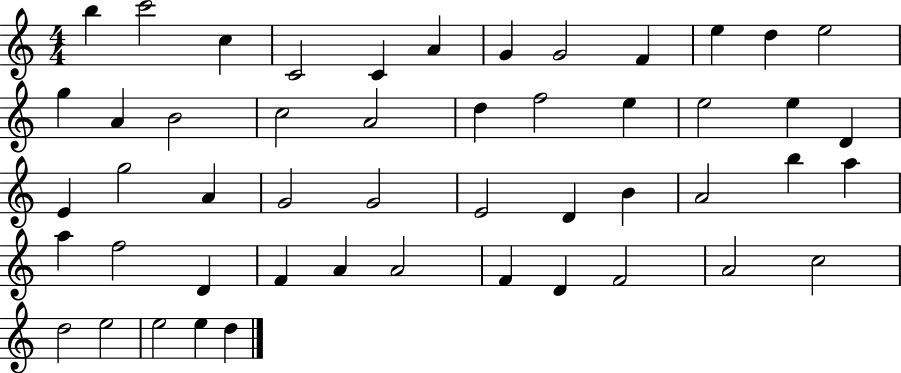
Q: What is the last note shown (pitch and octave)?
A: D5